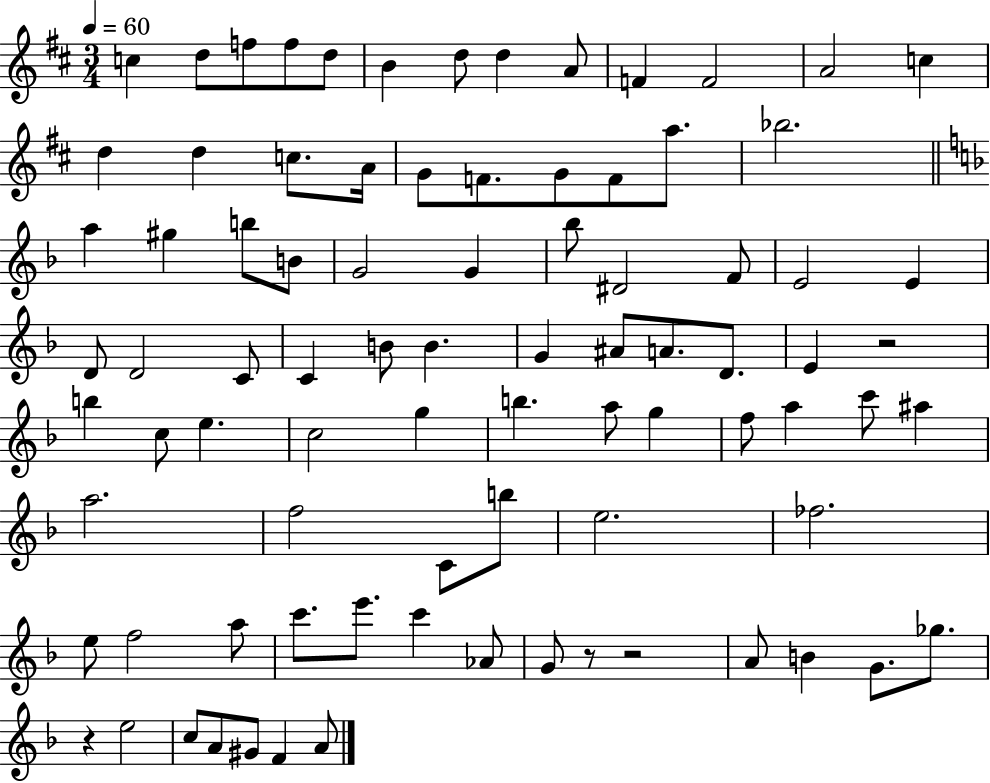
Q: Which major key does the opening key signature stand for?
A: D major